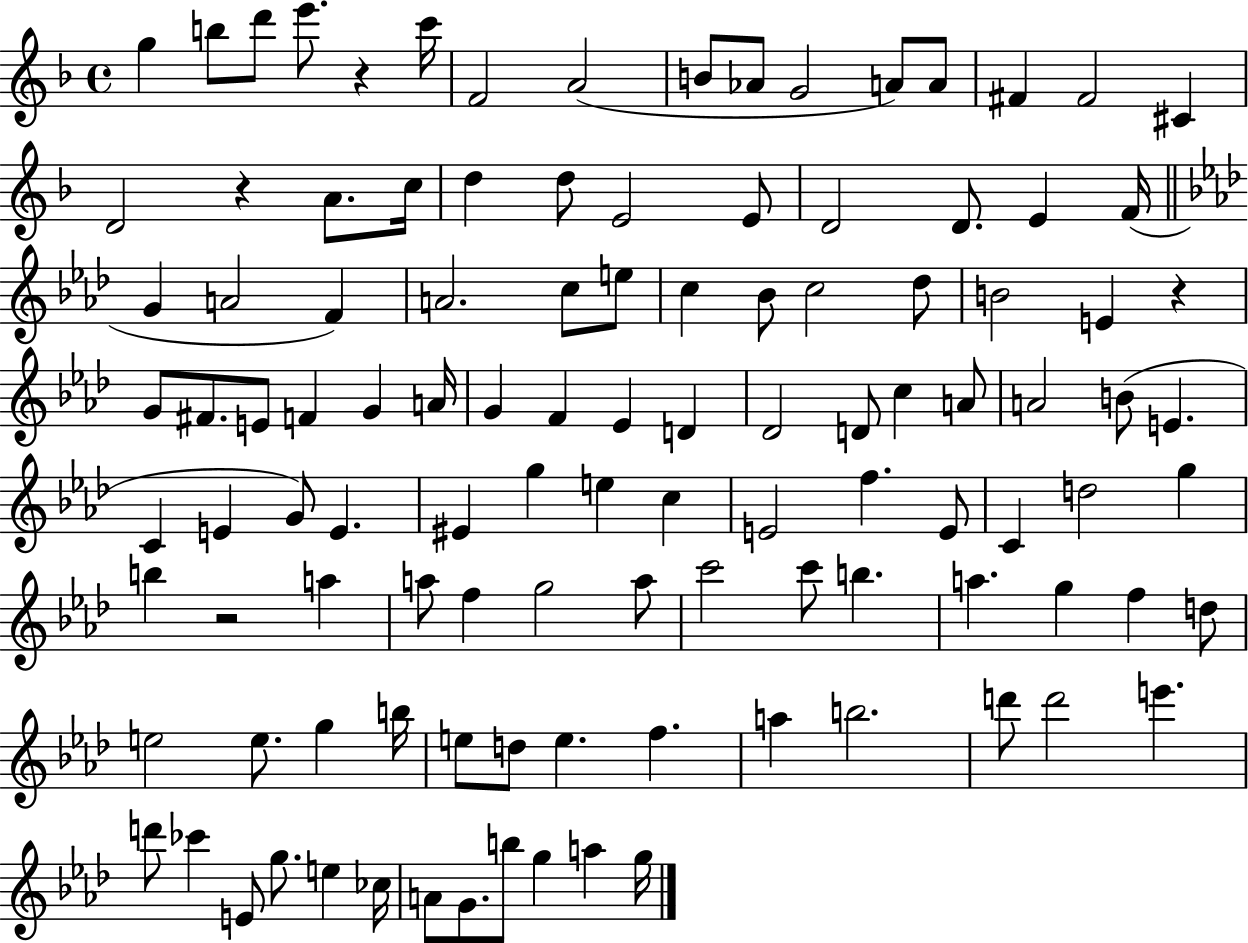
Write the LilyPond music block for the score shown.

{
  \clef treble
  \time 4/4
  \defaultTimeSignature
  \key f \major
  g''4 b''8 d'''8 e'''8. r4 c'''16 | f'2 a'2( | b'8 aes'8 g'2 a'8) a'8 | fis'4 fis'2 cis'4 | \break d'2 r4 a'8. c''16 | d''4 d''8 e'2 e'8 | d'2 d'8. e'4 f'16( | \bar "||" \break \key f \minor g'4 a'2 f'4) | a'2. c''8 e''8 | c''4 bes'8 c''2 des''8 | b'2 e'4 r4 | \break g'8 fis'8. e'8 f'4 g'4 a'16 | g'4 f'4 ees'4 d'4 | des'2 d'8 c''4 a'8 | a'2 b'8( e'4. | \break c'4 e'4 g'8) e'4. | eis'4 g''4 e''4 c''4 | e'2 f''4. e'8 | c'4 d''2 g''4 | \break b''4 r2 a''4 | a''8 f''4 g''2 a''8 | c'''2 c'''8 b''4. | a''4. g''4 f''4 d''8 | \break e''2 e''8. g''4 b''16 | e''8 d''8 e''4. f''4. | a''4 b''2. | d'''8 d'''2 e'''4. | \break d'''8 ces'''4 e'8 g''8. e''4 ces''16 | a'8 g'8. b''8 g''4 a''4 g''16 | \bar "|."
}